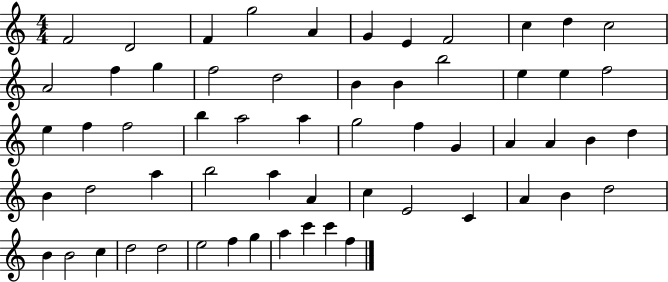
X:1
T:
M:4/4
L:1/8
K:C
F4 D4 | F2 g4 A2 | G2 E2 F4 | c2 d2 c4 |
A4 f2 g2 | f4 d4 | B2 B2 b4 | e2 e2 f4 |
e2 f2 f4 | b2 a4 a2 | g4 f2 G2 | A2 A2 B2 d2 |
B2 d4 a2 | b4 a2 A2 | c2 E4 C2 | A2 B2 d4 |
B2 B4 c2 | d4 d4 | e4 f2 g2 | a2 c'2 c'2 f2 |]